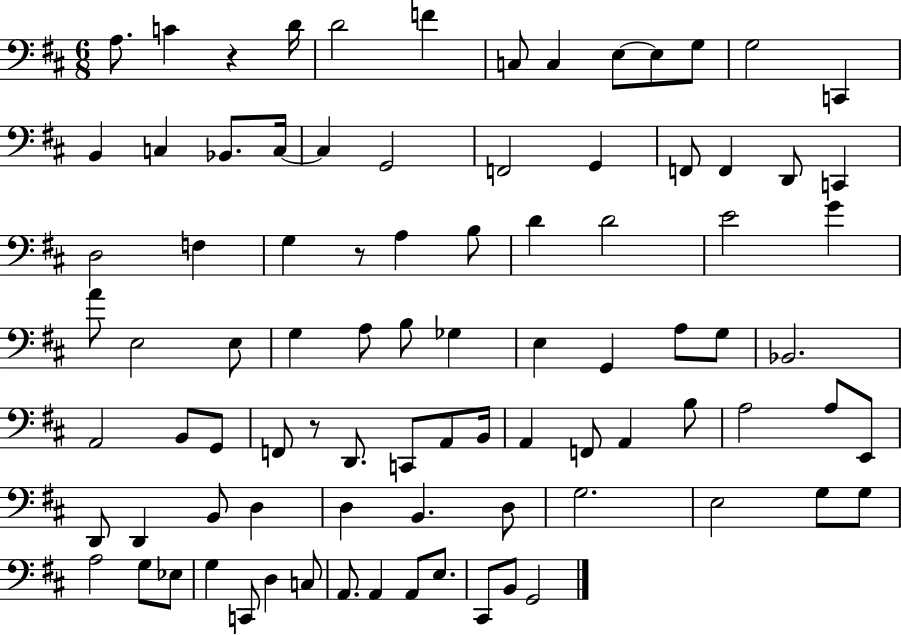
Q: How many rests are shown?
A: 3